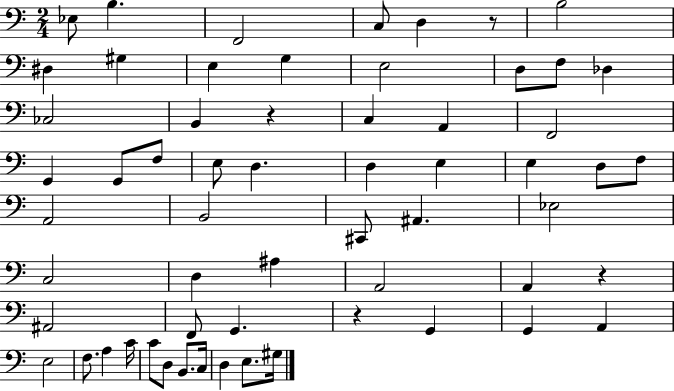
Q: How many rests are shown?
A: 4